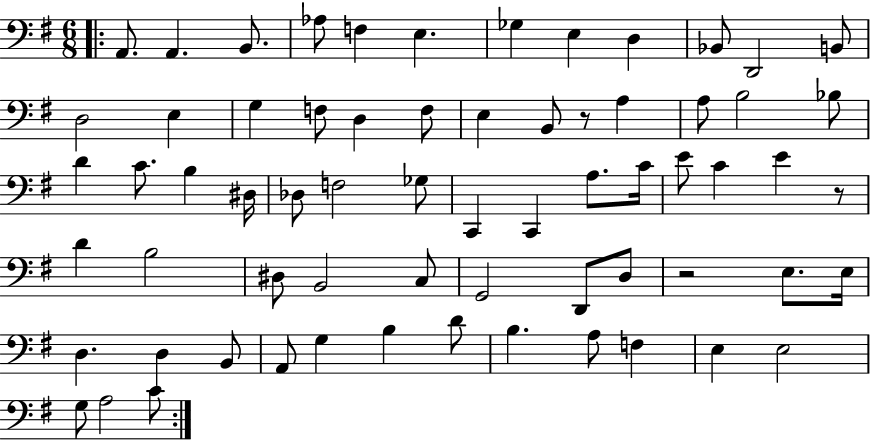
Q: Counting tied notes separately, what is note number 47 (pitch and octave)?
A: E3